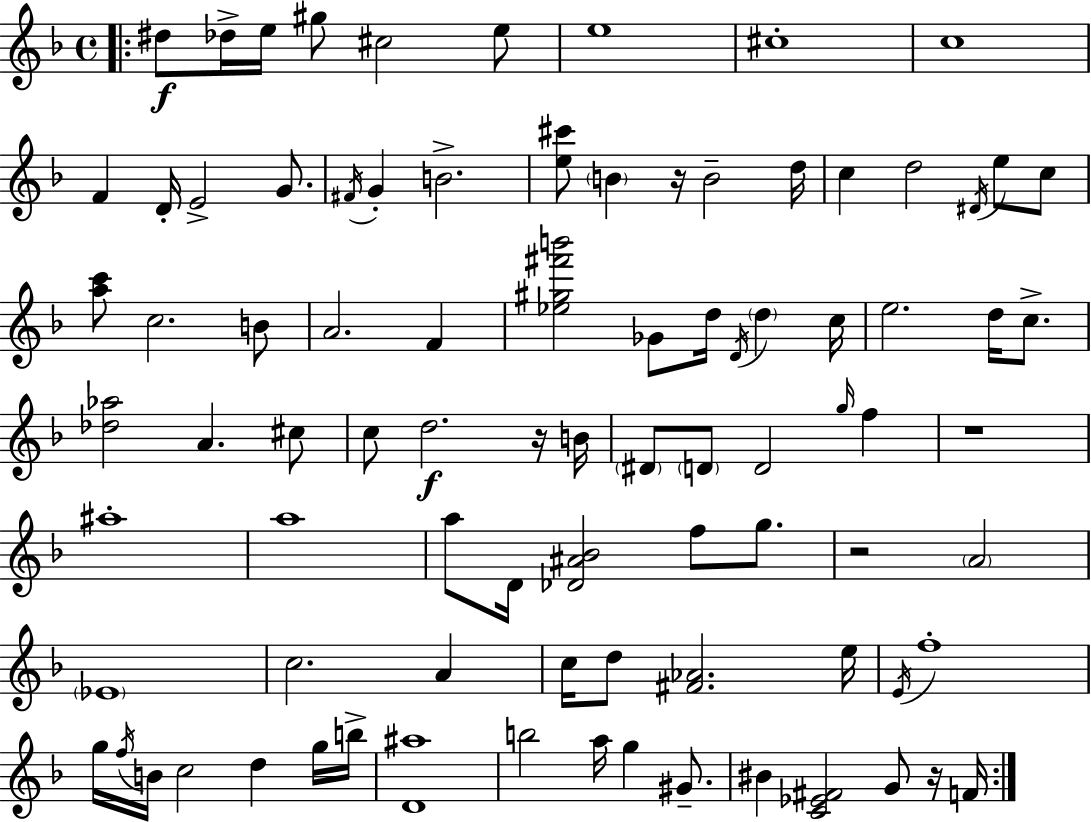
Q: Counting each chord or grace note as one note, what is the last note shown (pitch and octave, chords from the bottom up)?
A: F4